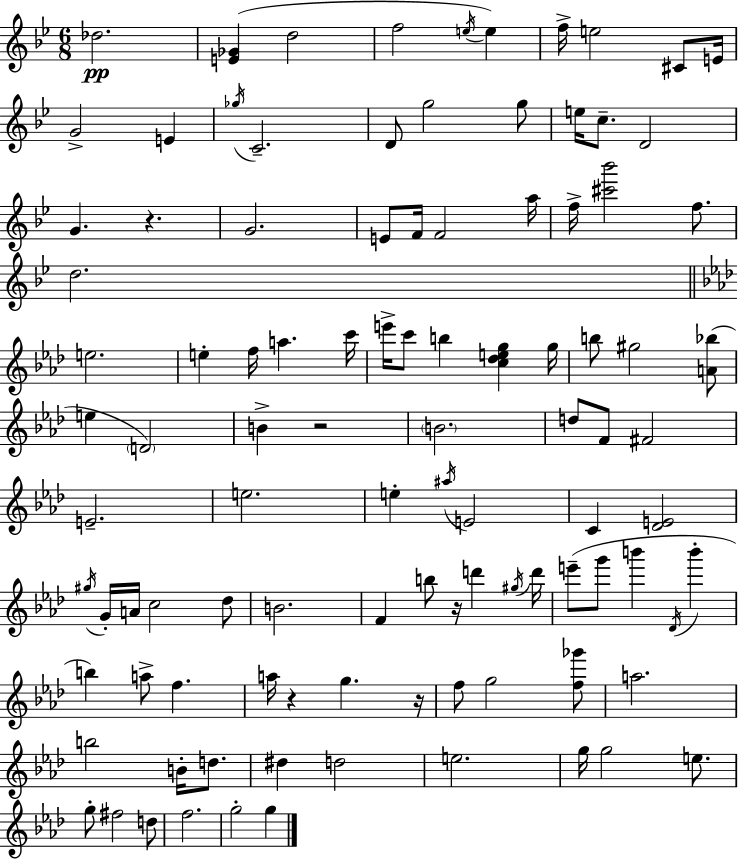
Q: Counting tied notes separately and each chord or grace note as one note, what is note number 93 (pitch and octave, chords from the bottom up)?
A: F#5